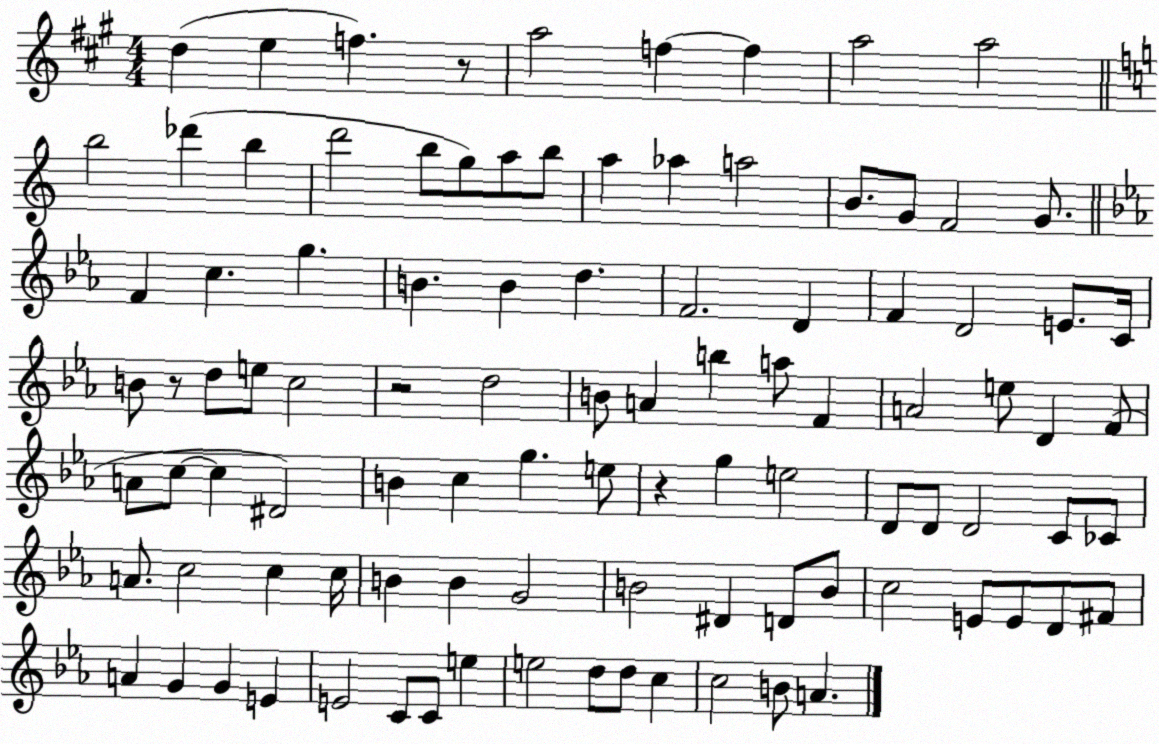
X:1
T:
M:4/4
L:1/8
K:A
(d2 e2 =f3) z | a4 =f2- =f2 | a4 a4 ||
K:C
b4 (_d'2 b2 | d'4 b g) a b | a2 _a2 =a4 | B3/2 G F4 G3/2 ||
K:Eb
F2 c3 g3 | =B3 =B2 d3 | F6 D2 | F2 D4 =E3/2 C/2 |
=B z d =e c4 | z4 d4 | =B =A2 =b2 =a F2 | =A4 =e D2 (F |
=A c- c2 ^D4) | =B2 c2 g3 =e | z2 g2 =e4 | D D D4 C _C |
=A3/2 c4 c2 c/2 | =B2 =B2 G4 | =B4 ^D2 =D =B | c4 =E =E D ^F |
=A2 G2 G2 =E2 | =E4 C C =e2 | =e4 d d c2 | c4 =B =A3 |]